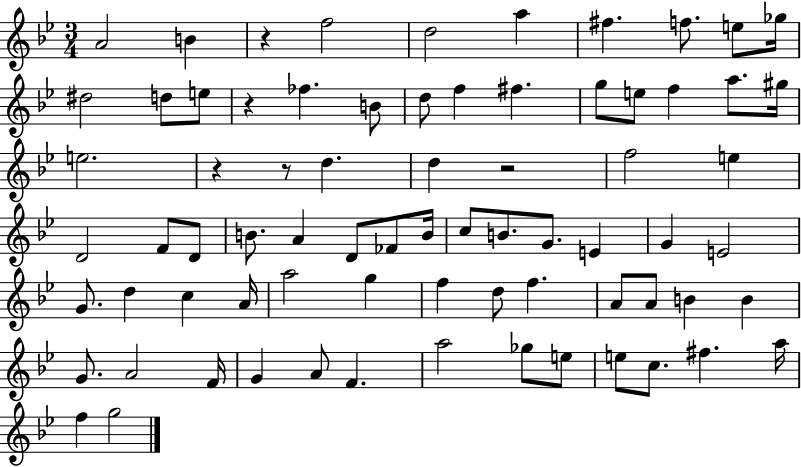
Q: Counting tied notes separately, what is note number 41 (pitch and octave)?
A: E4